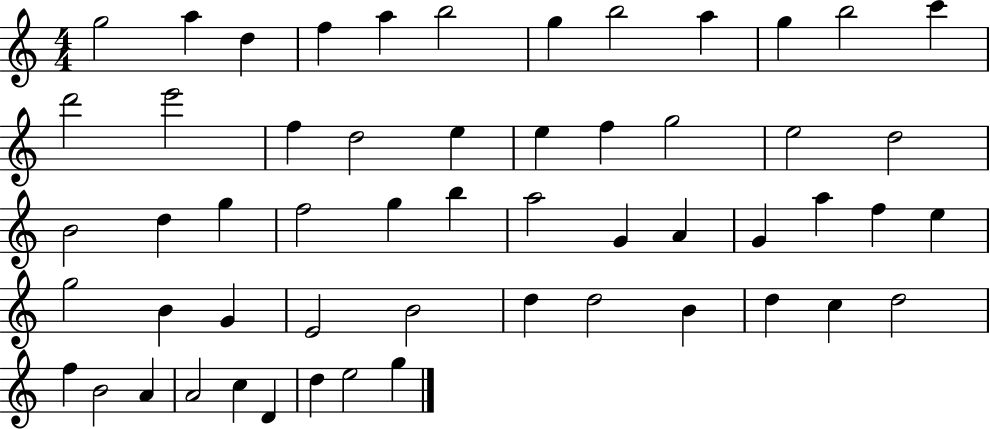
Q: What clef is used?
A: treble